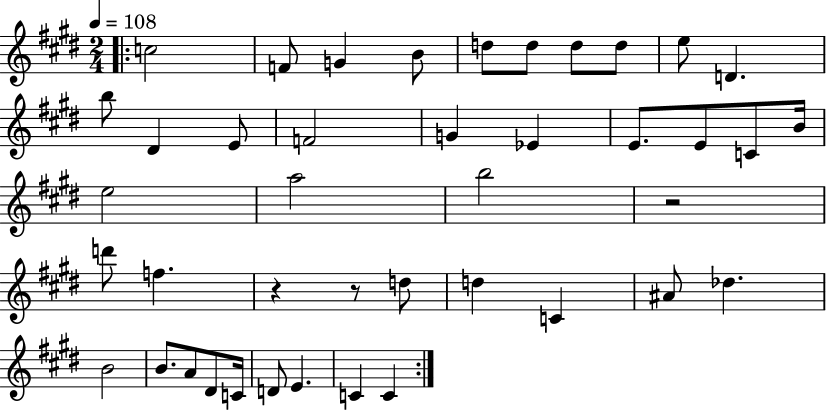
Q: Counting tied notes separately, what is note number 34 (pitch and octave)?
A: D#4